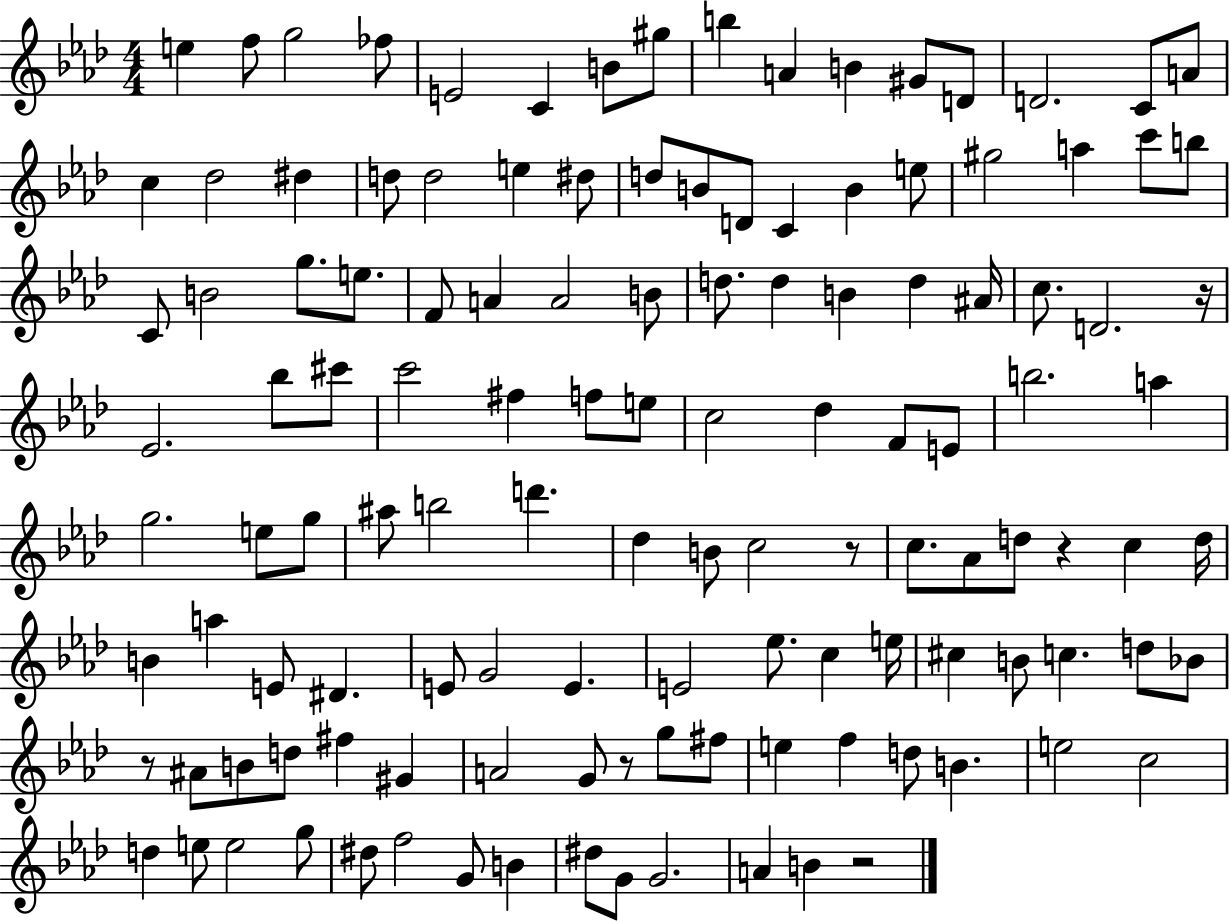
E5/q F5/e G5/h Fb5/e E4/h C4/q B4/e G#5/e B5/q A4/q B4/q G#4/e D4/e D4/h. C4/e A4/e C5/q Db5/h D#5/q D5/e D5/h E5/q D#5/e D5/e B4/e D4/e C4/q B4/q E5/e G#5/h A5/q C6/e B5/e C4/e B4/h G5/e. E5/e. F4/e A4/q A4/h B4/e D5/e. D5/q B4/q D5/q A#4/s C5/e. D4/h. R/s Eb4/h. Bb5/e C#6/e C6/h F#5/q F5/e E5/e C5/h Db5/q F4/e E4/e B5/h. A5/q G5/h. E5/e G5/e A#5/e B5/h D6/q. Db5/q B4/e C5/h R/e C5/e. Ab4/e D5/e R/q C5/q D5/s B4/q A5/q E4/e D#4/q. E4/e G4/h E4/q. E4/h Eb5/e. C5/q E5/s C#5/q B4/e C5/q. D5/e Bb4/e R/e A#4/e B4/e D5/e F#5/q G#4/q A4/h G4/e R/e G5/e F#5/e E5/q F5/q D5/e B4/q. E5/h C5/h D5/q E5/e E5/h G5/e D#5/e F5/h G4/e B4/q D#5/e G4/e G4/h. A4/q B4/q R/h